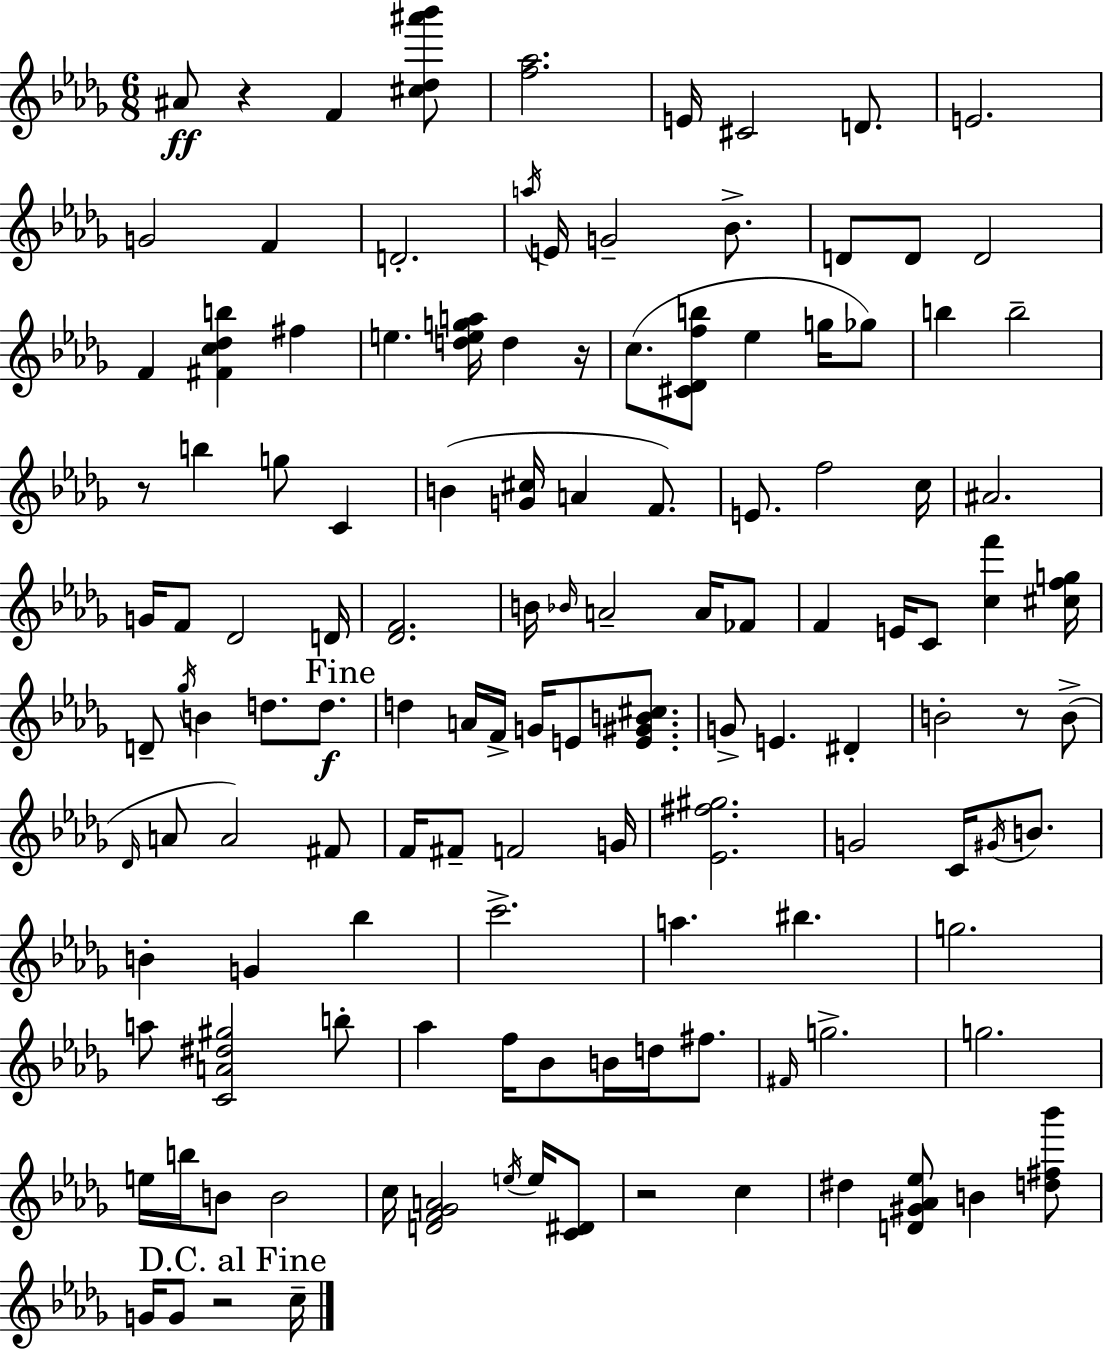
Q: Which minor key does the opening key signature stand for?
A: Bb minor